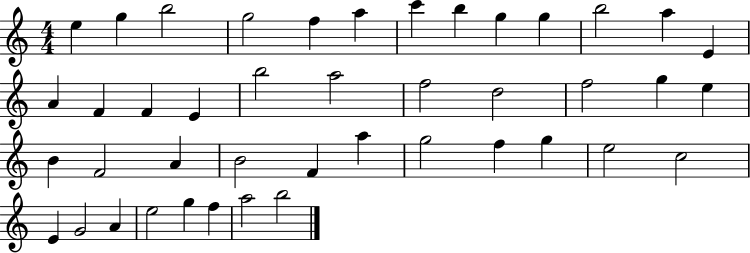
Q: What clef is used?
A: treble